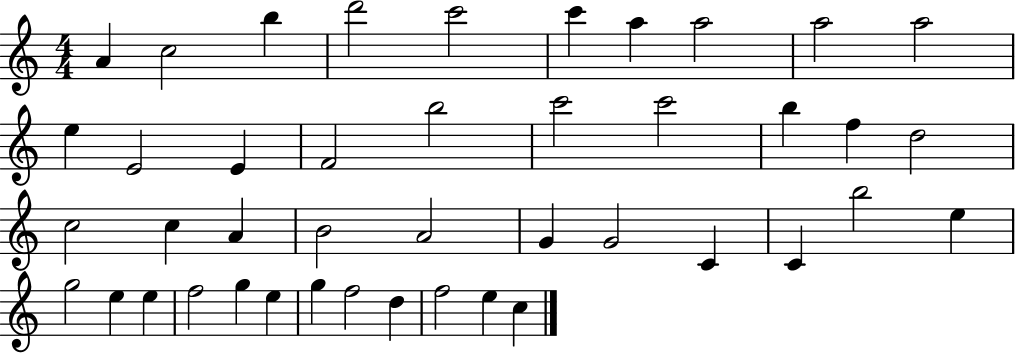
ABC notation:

X:1
T:
M:4/4
L:1/8
K:C
A2 c4 b2 | d'4 c'4 | c'2 a2 a4 | a4 a4 |
e2 E4 E2 | F4 b4 | c'4 c'4 | b2 f2 d4 |
c4 c2 A2 | B4 A4 | G2 G4 C2 | C2 b4 e2 |
g4 e2 e2 | f4 g2 e2 | g2 f4 d2 | f4 e2 c2 |]